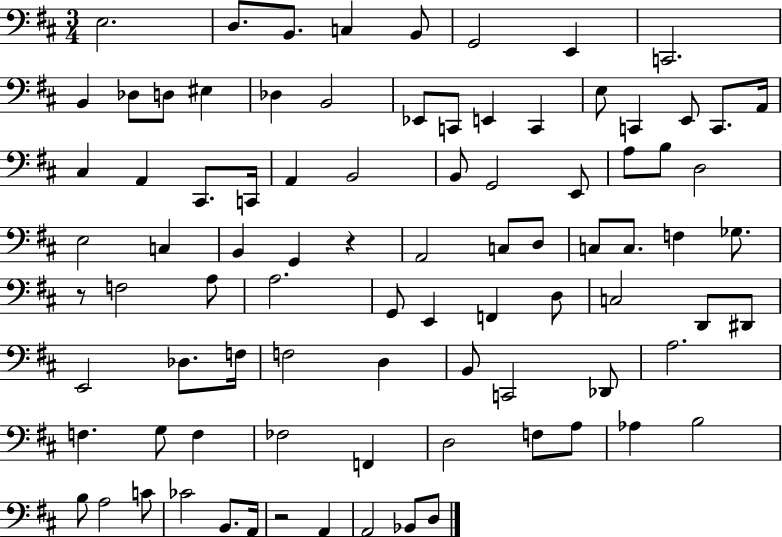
E3/h. D3/e. B2/e. C3/q B2/e G2/h E2/q C2/h. B2/q Db3/e D3/e E#3/q Db3/q B2/h Eb2/e C2/e E2/q C2/q E3/e C2/q E2/e C2/e. A2/s C#3/q A2/q C#2/e. C2/s A2/q B2/h B2/e G2/h E2/e A3/e B3/e D3/h E3/h C3/q B2/q G2/q R/q A2/h C3/e D3/e C3/e C3/e. F3/q Gb3/e. R/e F3/h A3/e A3/h. G2/e E2/q F2/q D3/e C3/h D2/e D#2/e E2/h Db3/e. F3/s F3/h D3/q B2/e C2/h Db2/e A3/h. F3/q. G3/e F3/q Fb3/h F2/q D3/h F3/e A3/e Ab3/q B3/h B3/e A3/h C4/e Cb4/h B2/e. A2/s R/h A2/q A2/h Bb2/e D3/e